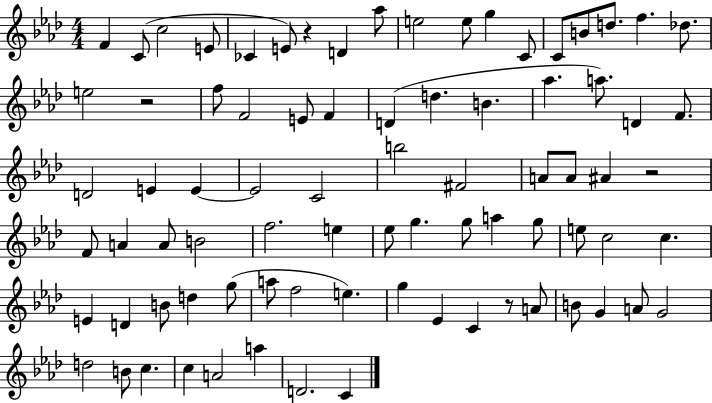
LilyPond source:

{
  \clef treble
  \numericTimeSignature
  \time 4/4
  \key aes \major
  f'4 c'8( c''2 e'8 | ces'4 e'8) r4 d'4 aes''8 | e''2 e''8 g''4 c'8 | c'8 b'8 d''8. f''4. des''8. | \break e''2 r2 | f''8 f'2 e'8 f'4 | d'4( d''4. b'4. | aes''4. a''8.) d'4 f'8. | \break d'2 e'4 e'4~ | e'2 c'2 | b''2 fis'2 | a'8 a'8 ais'4 r2 | \break f'8 a'4 a'8 b'2 | f''2. e''4 | ees''8 g''4. g''8 a''4 g''8 | e''8 c''2 c''4. | \break e'4 d'4 b'8 d''4 g''8( | a''8 f''2 e''4.) | g''4 ees'4 c'4 r8 a'8 | b'8 g'4 a'8 g'2 | \break d''2 b'8 c''4. | c''4 a'2 a''4 | d'2. c'4 | \bar "|."
}